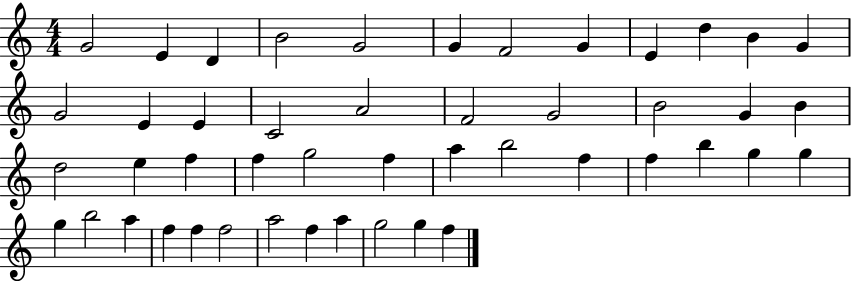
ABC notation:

X:1
T:
M:4/4
L:1/8
K:C
G4 E2 D2 | B4 G4 | G2 F4 G2 | E2 d2 B2 G2 |
G4 E2 E2 | C4 A4 | F4 G4 | B4 G2 B2 |
d4 e2 f2 | f2 g4 f2 | a2 b4 f2 | f2 b2 g2 g2 |
g2 b4 a2 | f2 f2 f4 | a4 f2 a2 | g4 g2 f2 |]